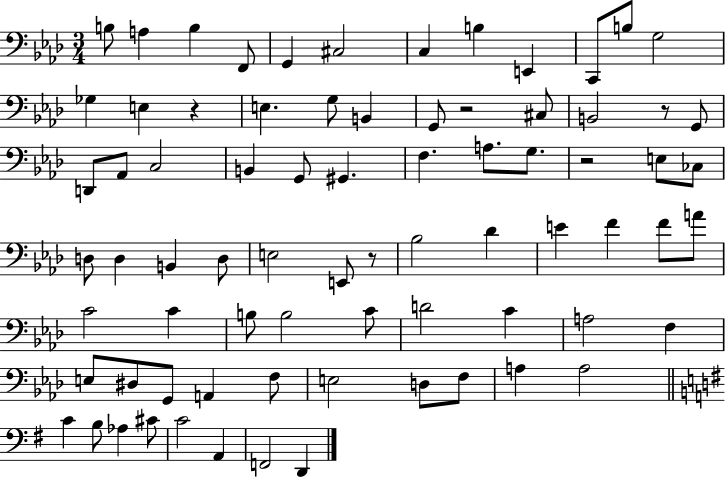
X:1
T:
M:3/4
L:1/8
K:Ab clef=bass
=B, =A,2 =B,2 F,, | G,,2 ^C,4 | C,2 =B,2 =E,,2 | C,, =B, G,4 |
_G,2 =E,2 z2 | =E,3 G, =B,,2 | G,, z4 ^C, | =B,,4 z G,, |
=D,, A,, C,4 | =B,,2 G,, ^G,,3 | F,3 =A,3/2 G,3/2 | z4 =E, _C, |
=D, =D,2 =B,,2 =D, | =E,4 =E,, z | B,4 D2 | =E2 F2 F =A |
C4 C2 | =B, =B,4 C | =D4 C2 | =A,4 F,2 |
=E, ^D, G,, =A,,2 F, | =E,4 =D, F, | =A,2 =A,4 ||
K:G clef=bass
C2 B, _A,2 ^C | C4 A,,2 | =F,,4 D,,2 |]